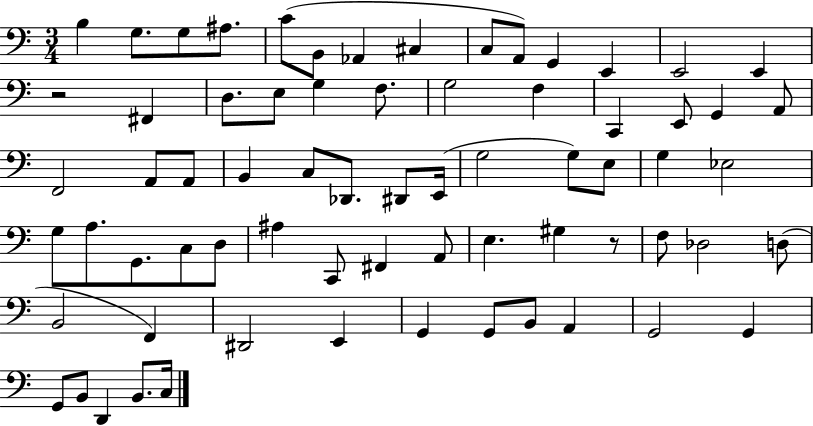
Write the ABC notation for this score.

X:1
T:
M:3/4
L:1/8
K:C clef=bass
B,2 G,3/2 G, ^A,3/2 | (C B,, _A,,2 ^C,2 | C, A,,) G,,2 E,,2 | E,,4 E,,2 |
z4 ^F,,2 | D,3/2 E, G,2 F,3/2 | G,4 F,2 | C,,2 E,, G,,2 A,, |
F,,4 A,, A,, | B,,2 C, _D,,3/2 ^D,, (E,,/2 | G,4 G,) E, | G,2 _E,4 |
G, A,3/2 G,,3/2 C, D, | ^A,2 C,, ^F,,2 =A,, | E,3 ^G,2 z | F, _D,4 (=D, |
B,,4 F,,2) | ^D,,4 E,,2 | G,,2 G,, B,, A,,2 | G,,4 G,,2 |
G,, B,, D,,2 B,,3/2 C,/2 |]